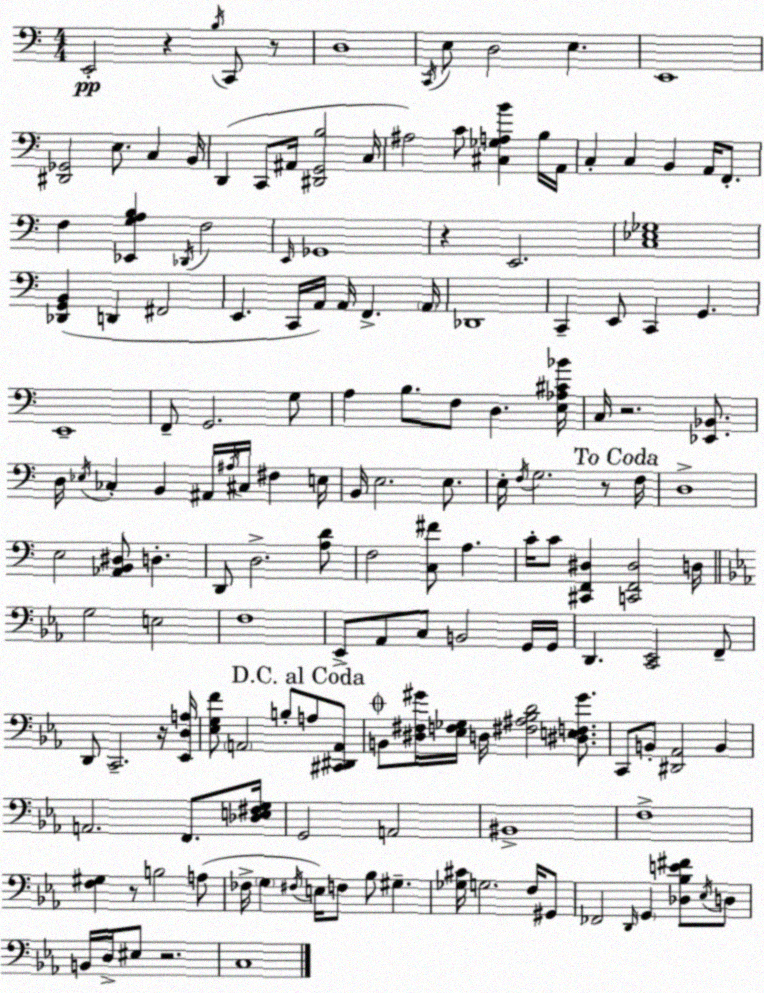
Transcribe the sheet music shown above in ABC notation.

X:1
T:
M:4/4
L:1/8
K:Am clef=bass
!pp!.E,,4 z2 {/B,/2} C,, z | D,8 | {/C,,/2} E, D,4 E,3 | E,,8 |
[^D,,_G,,]4 E,3/2 C,2 B,,/2 | (D,,2 C,, ^A,,/2 [^D,,G,,B,]4 C,/2 | ^A,4) C [^C,_G,=A,B]2 B,/2 =A,,/2 | .C,2 C,2 B,,2 A,,/2 .F,,3/2 |
F,2 [_E,,G,A,B,]2 {/_D,,/2} F,4 | {E,,/2} _G,,8 | z2 E,,6 | [C,_E,_G,]8 |
([_D,,G,,B,,]2 =D,,2 ^F,,4 | E,,3 C,,/2 A,,/2) A,,/2 !accent!F,,3 A,,/2 | _D,,8 | !tenuto!C,,2 E,, C,,2 G,,3 |
!tenuto!E,,8 | !tenuto!F,, G,,6 G, | A,2 B,3/2 F, D,3 [E,_A,^C_B]/2 | C,/2 z6 [_E,,_B,,]3/2 |
D,/2 {/_E,/2} ._C,2 B,,2 ^A,,/2 {/^A,/2} ^C,/2 ^F,2 =E,/2 | B,,/2 E,6 E,3/2 | .E,/2 {/F,/2} G,6 z F,/2 "^To Coda"| !accent!D,8 |
E,4 [_A,,B,,^D,] .=D,3 | D,, !accent!D,6 [A,D] | F,4 [C,^F] A,3 | .C/2 C [^C,,F,,^D,]2 [=C,,F,,^D,]4 =D,/2 ||
K:Cm clef=bass
G,4 =E,4 | F,8 | !accent!E,, A,, C, =B,,4 G,,/2 G,,/2 | D,,3 [C,,E,,]4 !tenuto!F,, |
D,, !tenuto!C,,6 z/2 [E,,D,=A,]/2 | [E,G,F] =A,,4 .=B, =A, [^C,,^D,,=A,,] "^D.C. al Coda"| !coda!=B,, [^D,^F,^G]/2 [E,=F,_G,]/2 =D,/2 [^F,^A,_B,=D]4 [^D,=E,=F,^G]3/2 | C,, .=B,, [^D,,A,,]4 =B,,2 |
=A,,6 F,,3/2 [_D,=E,^F,G,]/2 | G,,4 =A,,4 | !accent!^B,,8 | !accent!F,8 |
[F,^G,]2 z =B,4 (=A, | !accent!_F,/2 G,2 {/^F,/2} =E,/2) =F, B, !tenuto!^G,3 | [_G,^C]/2 =G,6 F,/2 ^G,, | _F,,4 {D,,/2} G,,2 [_D,B,=E^F] {/_E,/2} =D, |
=B,,/2 !accent!D,/2 ^E, z6 | C,8 |]